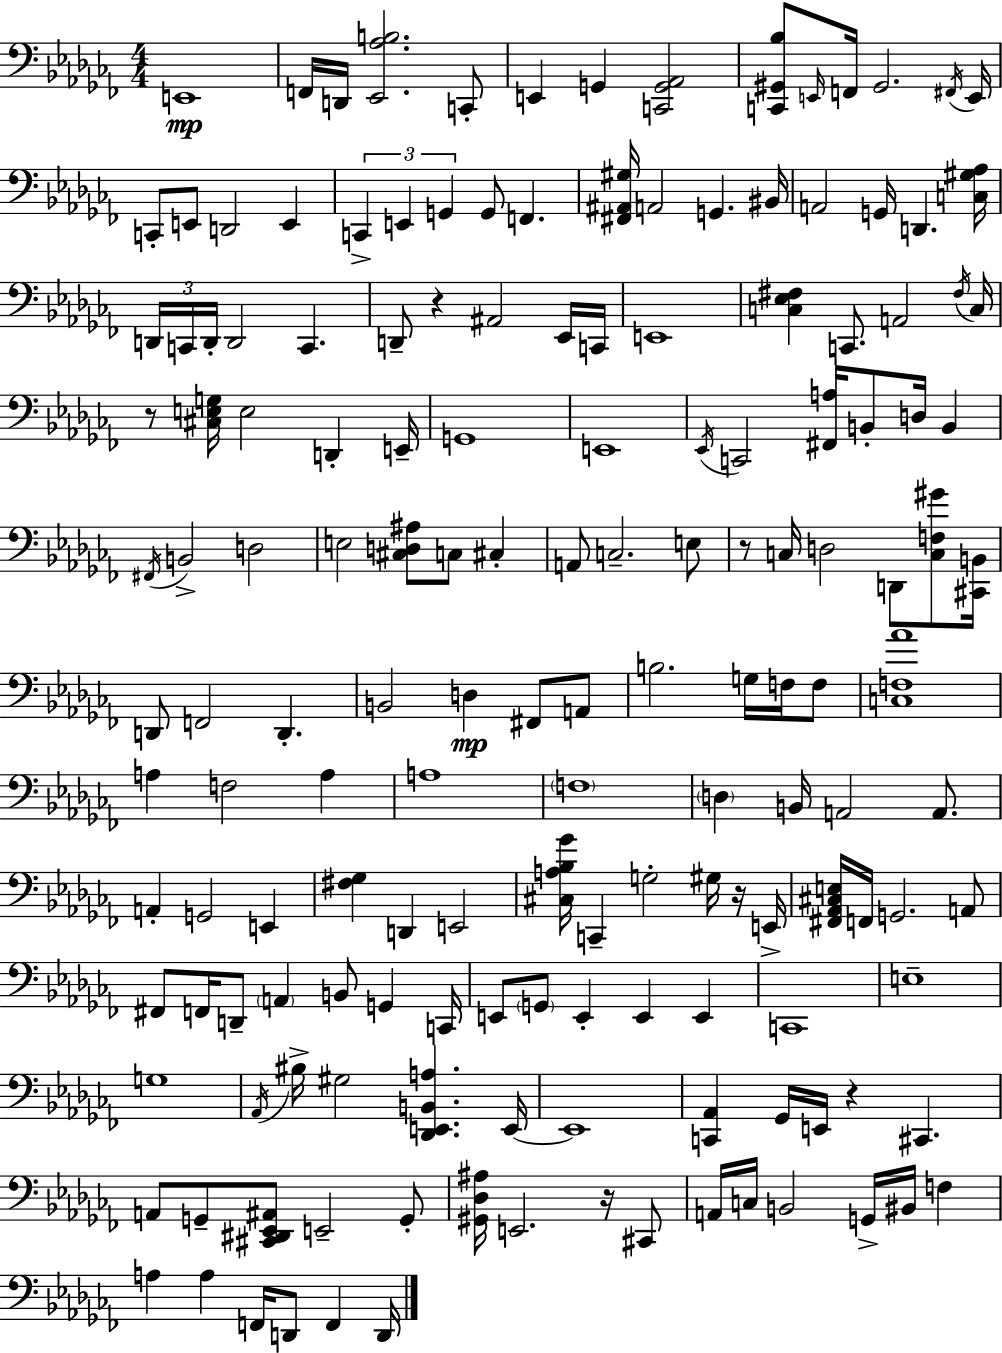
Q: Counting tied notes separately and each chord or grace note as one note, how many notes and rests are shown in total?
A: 160